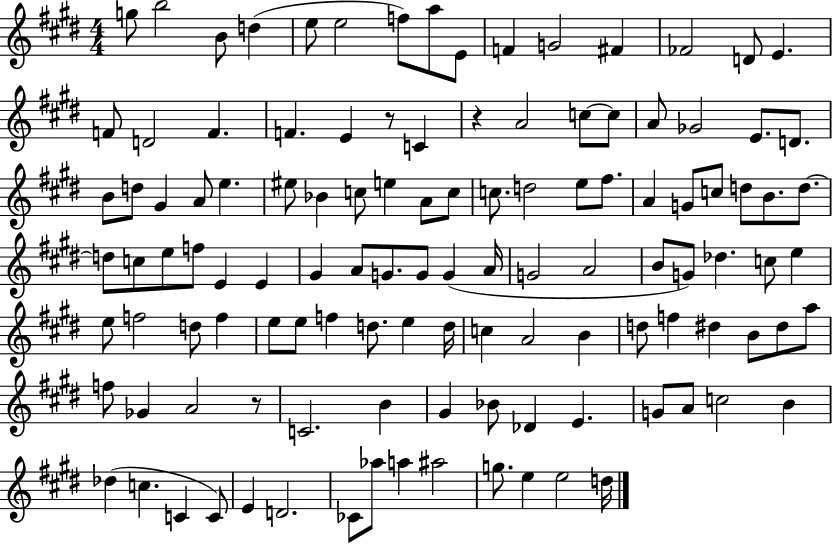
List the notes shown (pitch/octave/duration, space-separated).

G5/e B5/h B4/e D5/q E5/e E5/h F5/e A5/e E4/e F4/q G4/h F#4/q Fb4/h D4/e E4/q. F4/e D4/h F4/q. F4/q. E4/q R/e C4/q R/q A4/h C5/e C5/e A4/e Gb4/h E4/e. D4/e. B4/e D5/e G#4/q A4/e E5/q. E#5/e Bb4/q C5/e E5/q A4/e C5/e C5/e. D5/h E5/e F#5/e. A4/q G4/e C5/e D5/e B4/e. D5/e. D5/e C5/e E5/e F5/e E4/q E4/q G#4/q A4/e G4/e. G4/e G4/q A4/s G4/h A4/h B4/e G4/e Db5/q. C5/e E5/q E5/e F5/h D5/e F5/q E5/e E5/e F5/q D5/e. E5/q D5/s C5/q A4/h B4/q D5/e F5/q D#5/q B4/e D#5/e A5/e F5/e Gb4/q A4/h R/e C4/h. B4/q G#4/q Bb4/e Db4/q E4/q. G4/e A4/e C5/h B4/q Db5/q C5/q. C4/q C4/e E4/q D4/h. Cb4/e Ab5/e A5/q A#5/h G5/e. E5/q E5/h D5/s